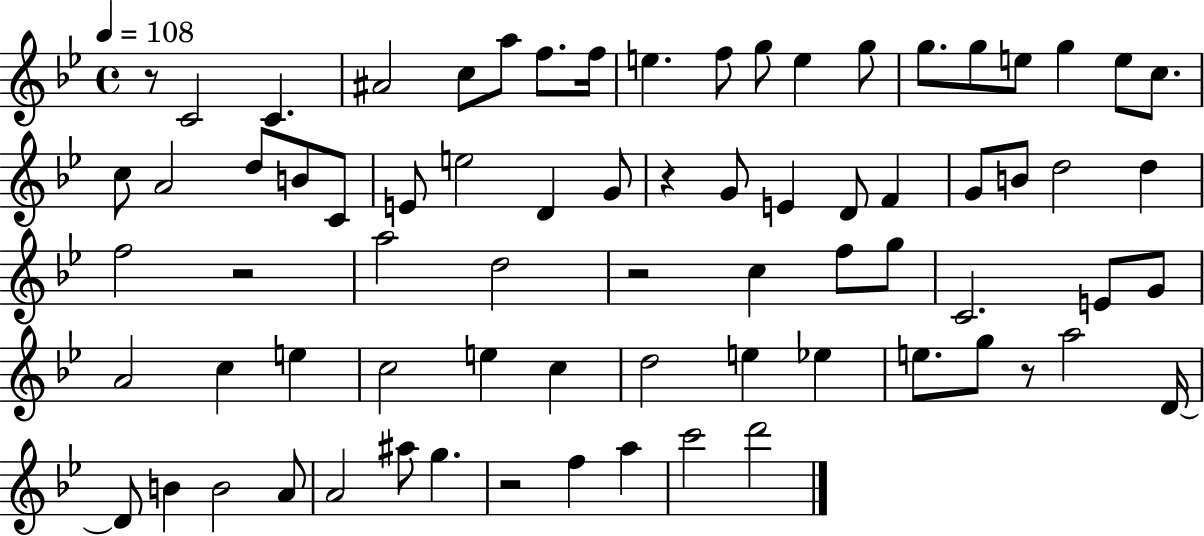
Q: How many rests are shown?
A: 6